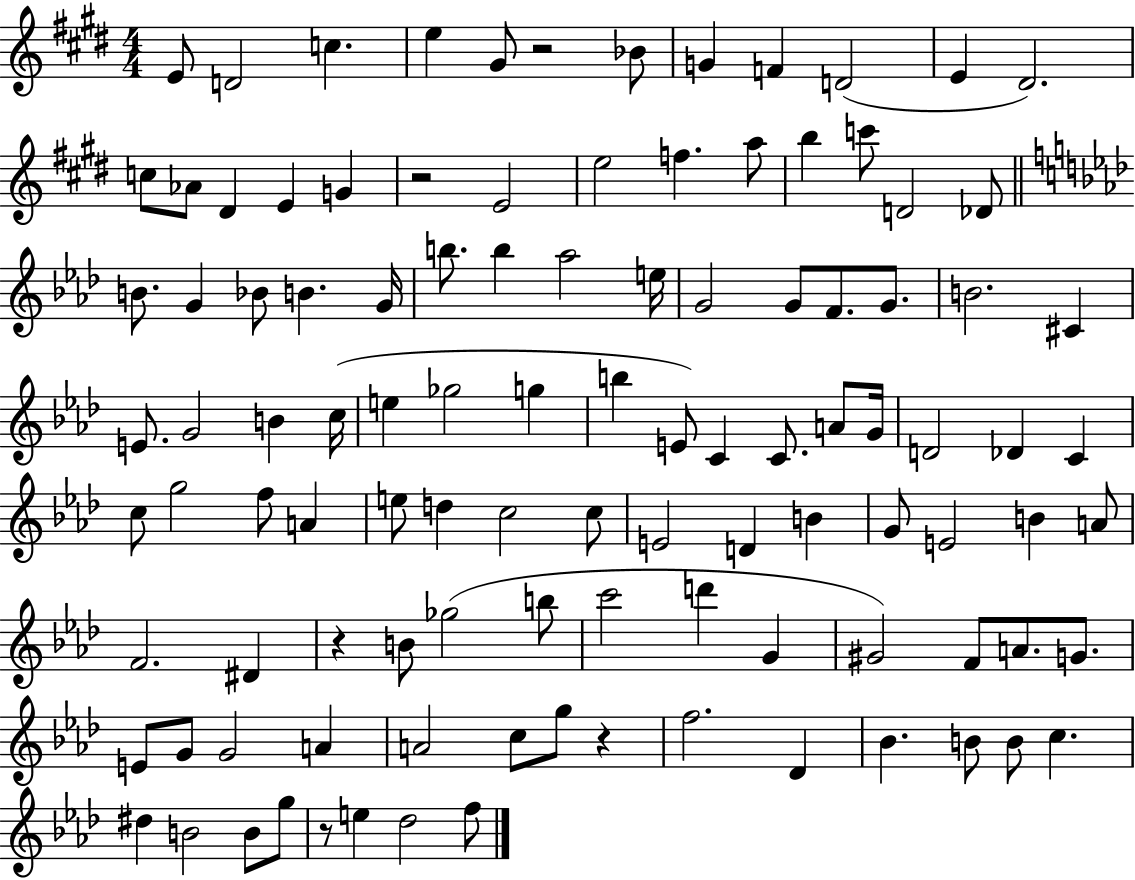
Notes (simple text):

E4/e D4/h C5/q. E5/q G#4/e R/h Bb4/e G4/q F4/q D4/h E4/q D#4/h. C5/e Ab4/e D#4/q E4/q G4/q R/h E4/h E5/h F5/q. A5/e B5/q C6/e D4/h Db4/e B4/e. G4/q Bb4/e B4/q. G4/s B5/e. B5/q Ab5/h E5/s G4/h G4/e F4/e. G4/e. B4/h. C#4/q E4/e. G4/h B4/q C5/s E5/q Gb5/h G5/q B5/q E4/e C4/q C4/e. A4/e G4/s D4/h Db4/q C4/q C5/e G5/h F5/e A4/q E5/e D5/q C5/h C5/e E4/h D4/q B4/q G4/e E4/h B4/q A4/e F4/h. D#4/q R/q B4/e Gb5/h B5/e C6/h D6/q G4/q G#4/h F4/e A4/e. G4/e. E4/e G4/e G4/h A4/q A4/h C5/e G5/e R/q F5/h. Db4/q Bb4/q. B4/e B4/e C5/q. D#5/q B4/h B4/e G5/e R/e E5/q Db5/h F5/e